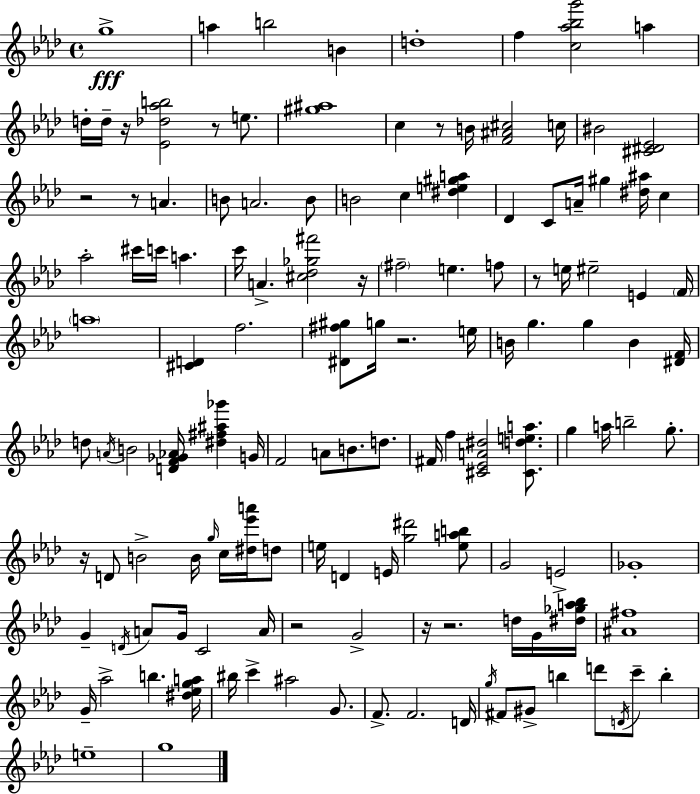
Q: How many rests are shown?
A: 12